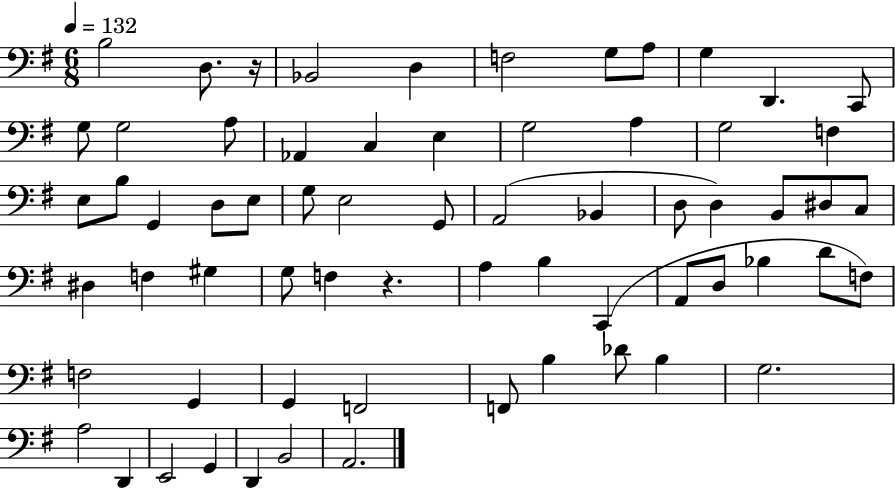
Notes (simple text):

B3/h D3/e. R/s Bb2/h D3/q F3/h G3/e A3/e G3/q D2/q. C2/e G3/e G3/h A3/e Ab2/q C3/q E3/q G3/h A3/q G3/h F3/q E3/e B3/e G2/q D3/e E3/e G3/e E3/h G2/e A2/h Bb2/q D3/e D3/q B2/e D#3/e C3/e D#3/q F3/q G#3/q G3/e F3/q R/q. A3/q B3/q C2/q A2/e D3/e Bb3/q D4/e F3/e F3/h G2/q G2/q F2/h F2/e B3/q Db4/e B3/q G3/h. A3/h D2/q E2/h G2/q D2/q B2/h A2/h.